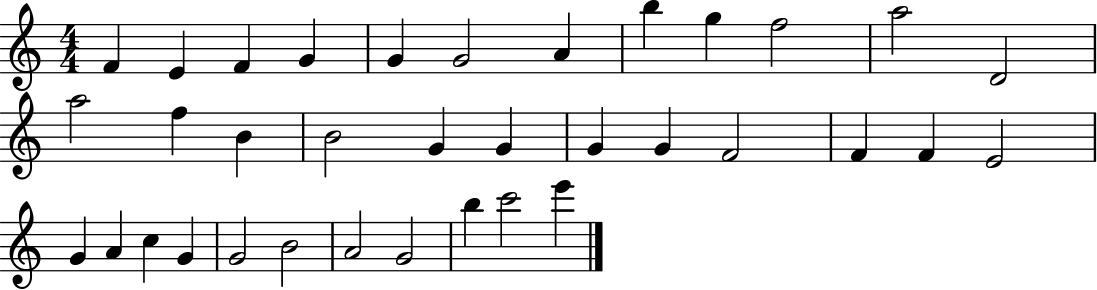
{
  \clef treble
  \numericTimeSignature
  \time 4/4
  \key c \major
  f'4 e'4 f'4 g'4 | g'4 g'2 a'4 | b''4 g''4 f''2 | a''2 d'2 | \break a''2 f''4 b'4 | b'2 g'4 g'4 | g'4 g'4 f'2 | f'4 f'4 e'2 | \break g'4 a'4 c''4 g'4 | g'2 b'2 | a'2 g'2 | b''4 c'''2 e'''4 | \break \bar "|."
}